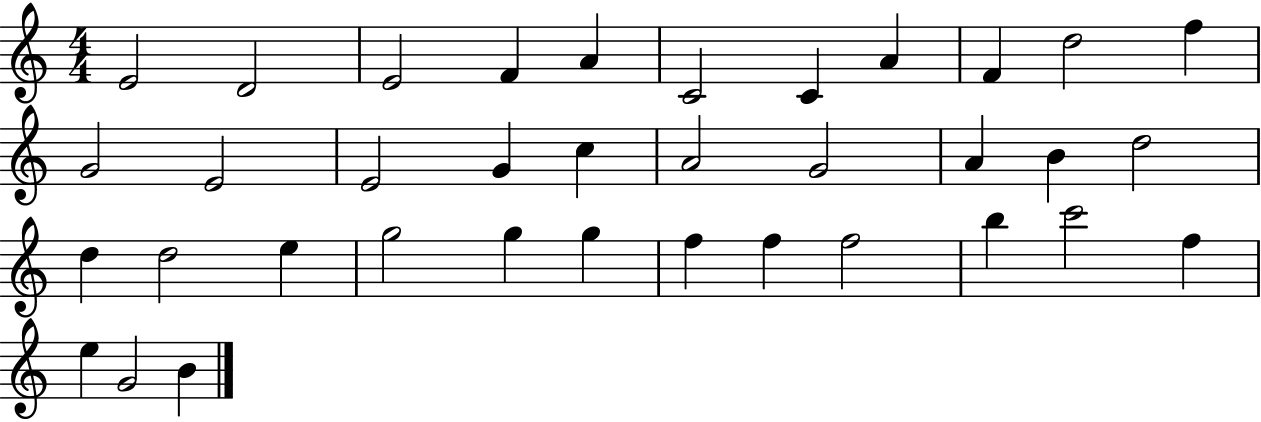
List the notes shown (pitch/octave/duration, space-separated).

E4/h D4/h E4/h F4/q A4/q C4/h C4/q A4/q F4/q D5/h F5/q G4/h E4/h E4/h G4/q C5/q A4/h G4/h A4/q B4/q D5/h D5/q D5/h E5/q G5/h G5/q G5/q F5/q F5/q F5/h B5/q C6/h F5/q E5/q G4/h B4/q